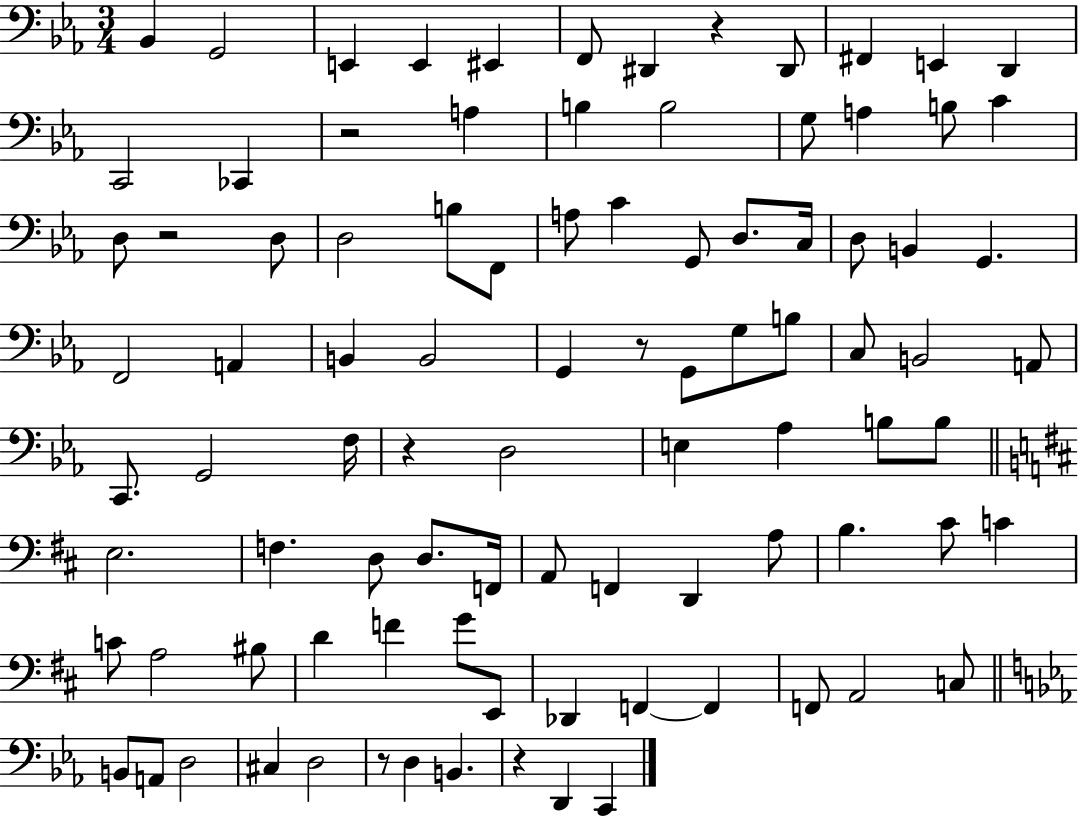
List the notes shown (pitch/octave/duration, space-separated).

Bb2/q G2/h E2/q E2/q E#2/q F2/e D#2/q R/q D#2/e F#2/q E2/q D2/q C2/h Cb2/q R/h A3/q B3/q B3/h G3/e A3/q B3/e C4/q D3/e R/h D3/e D3/h B3/e F2/e A3/e C4/q G2/e D3/e. C3/s D3/e B2/q G2/q. F2/h A2/q B2/q B2/h G2/q R/e G2/e G3/e B3/e C3/e B2/h A2/e C2/e. G2/h F3/s R/q D3/h E3/q Ab3/q B3/e B3/e E3/h. F3/q. D3/e D3/e. F2/s A2/e F2/q D2/q A3/e B3/q. C#4/e C4/q C4/e A3/h B#3/e D4/q F4/q G4/e E2/e Db2/q F2/q F2/q F2/e A2/h C3/e B2/e A2/e D3/h C#3/q D3/h R/e D3/q B2/q. R/q D2/q C2/q